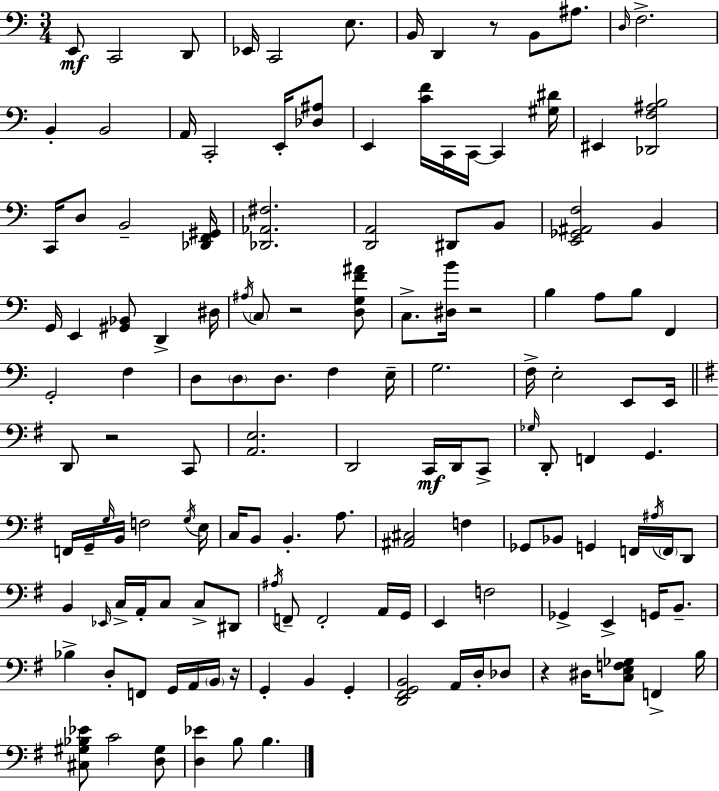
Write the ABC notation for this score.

X:1
T:
M:3/4
L:1/8
K:Am clef=bass
!mf!E,, C,,4 D,, | _E,,/2 C,,4 =E,3/2 | B,,/2 D,,2 z B,, ^A,3/2 | {D,/2} !accent!F,6 |
.B,,2 B,,4 | A,,/2 .C,,4 .E,,/2 [_D,^A,] | E,,2 [CF]/2 C,,/2 C,,/2- C,,2 [^G,^D]/2 | ^E,,2 [_D,,F,^A,B,]4 |
C,,/2 D, !tenuto!B,,4 [_D,,F,,^G,,]/2 | [_D,,_A,,^F,]6 | [D,,A,,]4 ^D,, B,, | [E,,_G,,^A,,F,]4 B,,2 |
G,,/2 E,,2 [^G,,_B,,] !accent!D,,2 ^D,/2 | {/^A,/2} C, z4 [D,G,F^A] | !accent!C,3/2 [^D,B]/2 z4 | B,2 A, B, F,,2 |
.G,,4 F,2 | D, D, D,3/2 F,2 !tenuto!E,/2 | G,6 | !accent!F,/2 .E,4 E,, E,,/2 ||
K:G clef=bass
D,, z4 C,, | [A,,E,]6 | D,,4 !mf!C,,/2 D,,/2 !accent!C,, | {_G,/2} .D,, =F,,2 =G,,3 |
=F,,/2 !tenuto!G,,/2 {G,/2} B,,/2 =F,4 {/G,/2} E,/2 | C,/2 B,, .B,,3 A,3/2 | [^A,,^C,]4 =F,2 | _G,, _B,, =G,,2 =F,,/2 {/^A,/2} =F,,/2 D,, |
B,,2 {_E,,/2} !accent!C,/2 .A,,/2 C, !accent!C, ^D,, | {/^A,/2} !tenuto!=F,, .=F,,4 =A,,/2 G,,/2 | E,,2 =F,4 | !accent!_G,,2 !accent!E,,2 =G,,/2 !tenuto!B,,3/2 |
!accent!_B,2 .D, =F,, G,,/2 A,,/2 =B,,/2 z/2 | .G,,2 B,,2 .G,,2 | [D,,F,,G,,B,,]4 A,,/2 .D,/2 _D, | z2 ^D,/2 [C,E,=F,_G,] !accent!=F,,2 B,/2 |
[^C,^G,_B,_E] =C4 [D,^G,] | [D,_E]2 B, B,3 |]